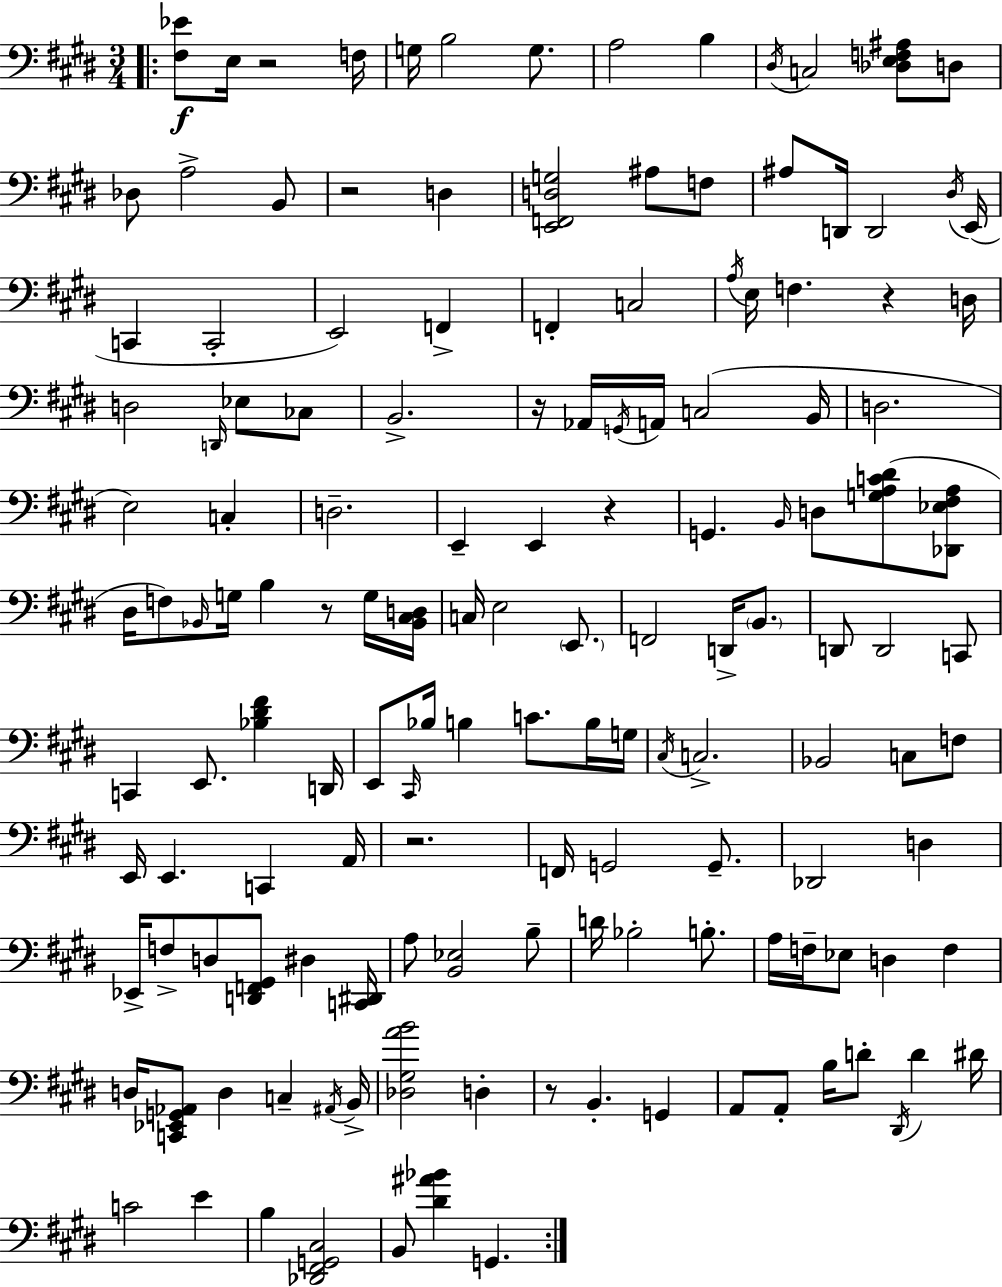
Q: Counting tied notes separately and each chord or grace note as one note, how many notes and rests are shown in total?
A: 145